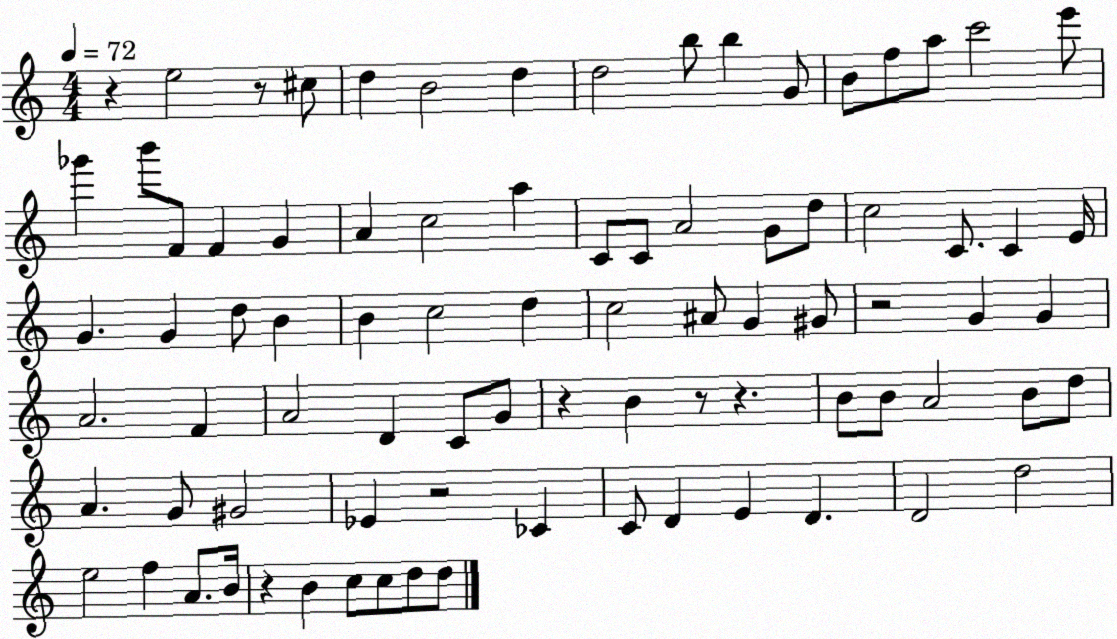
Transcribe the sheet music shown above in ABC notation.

X:1
T:
M:4/4
L:1/8
Q:1/4=72
K:C
z2 e4 z ^c | d2 B4 d2 | d4 b b2 G | B f a c'4 e' |
_g'2 b' F F2 =G2 | A2 c4 a2 | C C A4 G d | c4 C3/2 C2 E/2 |
G3 G2 d B2 | B2 c4 d2 | c4 ^A G2 ^G | z4 G2 G2 |
A6 F2 | A4 D2 C G | z2 B2 z z3 | B B A4 B d |
A3 G ^G4 | _E2 z4 _C2 | C D2 E2 D3 | D4 d4 |
e4 f2 A3/2 B/2 | z2 B2 c c d d |]